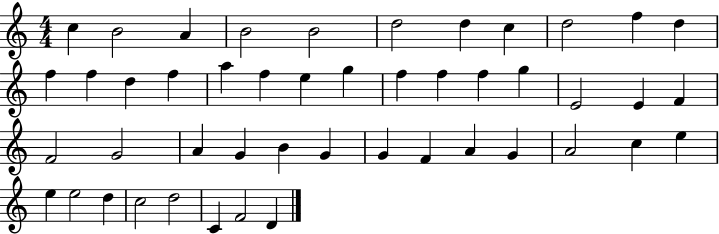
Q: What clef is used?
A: treble